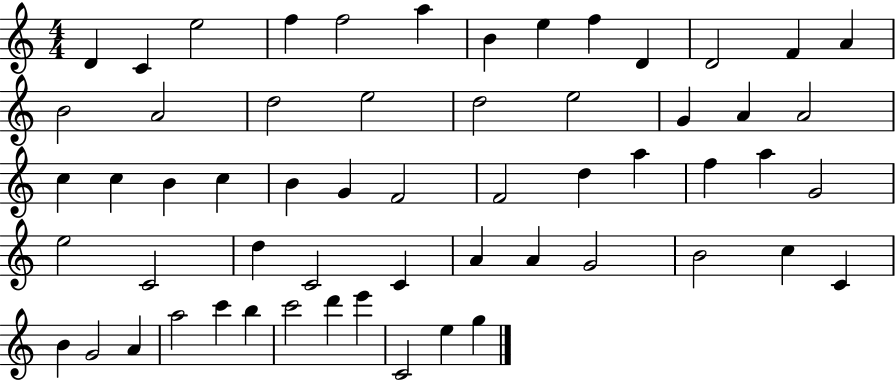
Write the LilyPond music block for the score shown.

{
  \clef treble
  \numericTimeSignature
  \time 4/4
  \key c \major
  d'4 c'4 e''2 | f''4 f''2 a''4 | b'4 e''4 f''4 d'4 | d'2 f'4 a'4 | \break b'2 a'2 | d''2 e''2 | d''2 e''2 | g'4 a'4 a'2 | \break c''4 c''4 b'4 c''4 | b'4 g'4 f'2 | f'2 d''4 a''4 | f''4 a''4 g'2 | \break e''2 c'2 | d''4 c'2 c'4 | a'4 a'4 g'2 | b'2 c''4 c'4 | \break b'4 g'2 a'4 | a''2 c'''4 b''4 | c'''2 d'''4 e'''4 | c'2 e''4 g''4 | \break \bar "|."
}